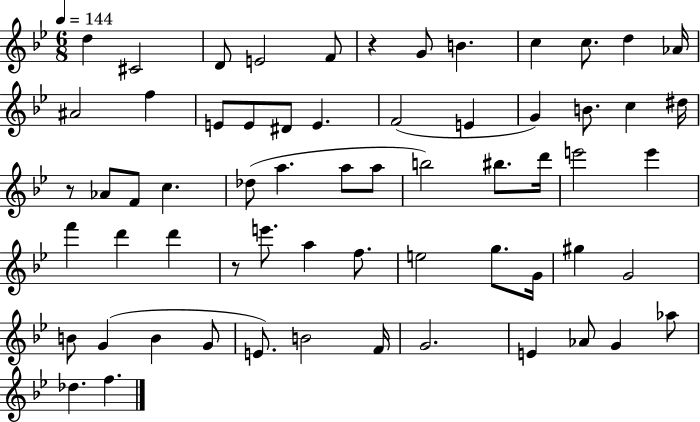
{
  \clef treble
  \numericTimeSignature
  \time 6/8
  \key bes \major
  \tempo 4 = 144
  d''4 cis'2 | d'8 e'2 f'8 | r4 g'8 b'4. | c''4 c''8. d''4 aes'16 | \break ais'2 f''4 | e'8 e'8 dis'8 e'4. | f'2( e'4 | g'4) b'8. c''4 dis''16 | \break r8 aes'8 f'8 c''4. | des''8( a''4. a''8 a''8 | b''2) bis''8. d'''16 | e'''2 e'''4 | \break f'''4 d'''4 d'''4 | r8 e'''8. a''4 f''8. | e''2 g''8. g'16 | gis''4 g'2 | \break b'8 g'4( b'4 g'8 | e'8.) b'2 f'16 | g'2. | e'4 aes'8 g'4 aes''8 | \break des''4. f''4. | \bar "|."
}